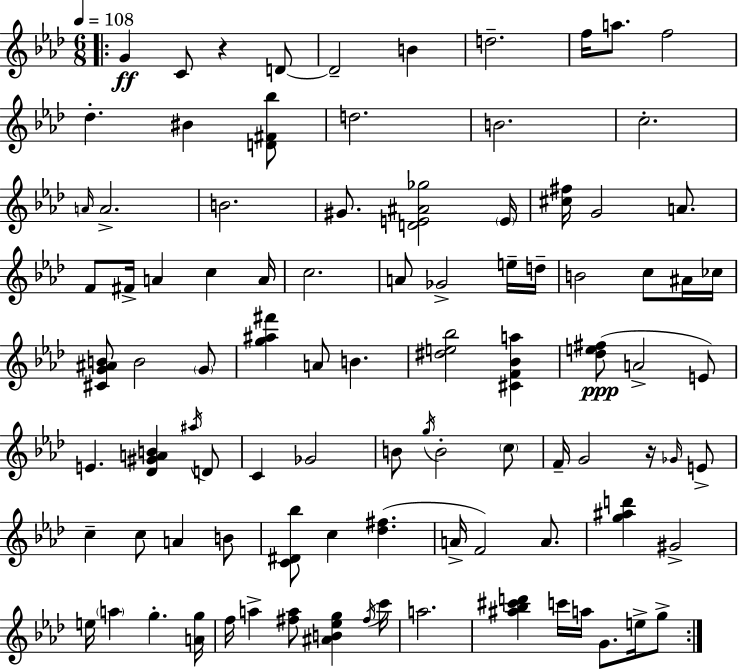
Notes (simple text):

G4/q C4/e R/q D4/e D4/h B4/q D5/h. F5/s A5/e. F5/h Db5/q. B#4/q [D4,F#4,Bb5]/e D5/h. B4/h. C5/h. {A4/s} A4/h. B4/h. G#4/e. [D4,E4,A#4,Gb5]/h E4/s [C#5,F#5]/s G4/h A4/e. F4/e F#4/s A4/q C5/q A4/s C5/h. A4/e Gb4/h E5/s D5/s B4/h C5/e A#4/s Cb5/s [C#4,G4,A#4,B4]/e B4/h G4/e [G5,A#5,F#6]/q A4/e B4/q. [D#5,E5,Bb5]/h [C#4,F4,Bb4,A5]/q [Db5,E5,F#5]/e A4/h E4/e E4/q. [Db4,G#4,A4,B4]/q {A#5/s} D4/e C4/q Gb4/h B4/e {G5/s} B4/h C5/e F4/s G4/h R/s {Gb4/s} E4/e C5/q C5/e A4/q B4/e [C4,D#4,Bb5]/e C5/q [Db5,F#5]/q. A4/s F4/h A4/e. [G5,A#5,D6]/q G#4/h E5/s A5/q G5/q. [A4,G5]/s F5/s A5/q [F#5,A5]/e [A#4,B4,Eb5,G5]/q {F#5/s} C6/s A5/h. [A#5,Bb5,C#6,D6]/q C6/s A5/s G4/e. E5/s G5/e